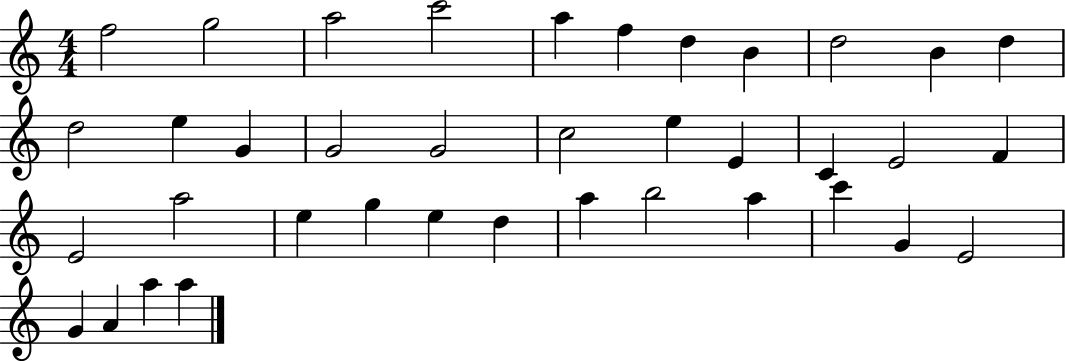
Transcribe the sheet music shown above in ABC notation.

X:1
T:
M:4/4
L:1/8
K:C
f4 g4 | a4 c'4 | a2 f2 d2 B2 | d4 B2 d2 |
d4 e2 G2 | G4 G4 | c4 e2 E2 | C2 E4 F2 |
E4 a4 | e2 g2 e2 d2 | a2 b4 a2 | c'2 G2 E4 |
G2 A2 a2 a2 |]